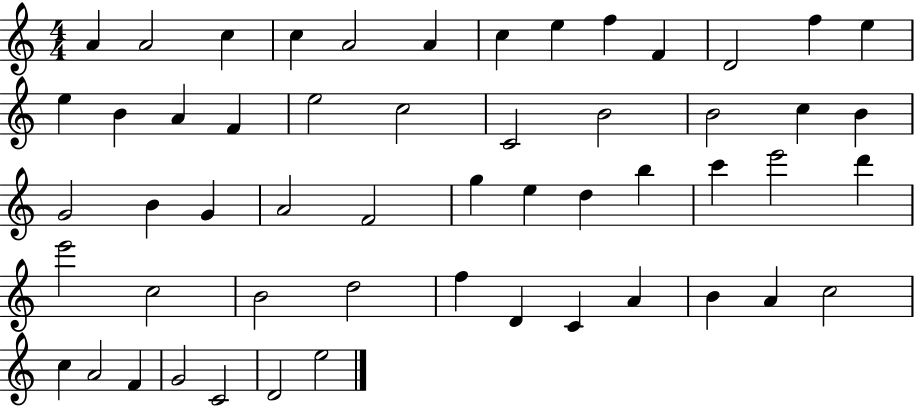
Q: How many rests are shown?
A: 0